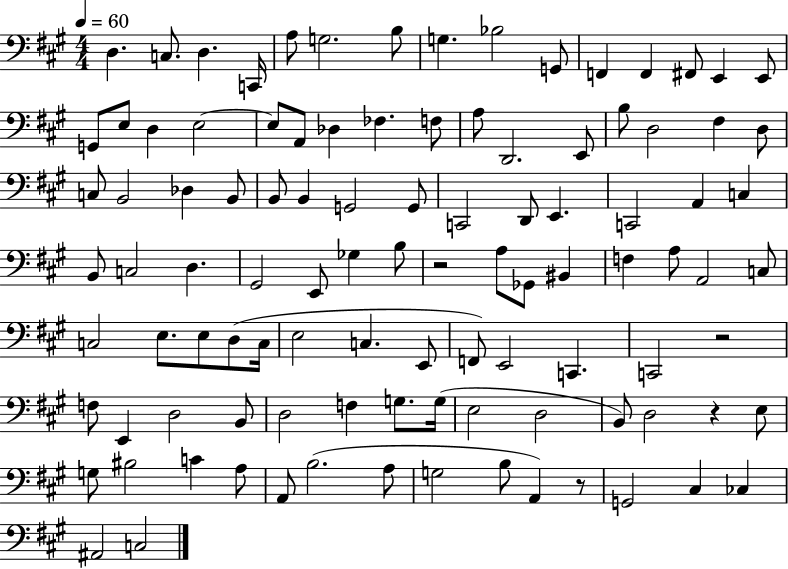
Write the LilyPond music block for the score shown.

{
  \clef bass
  \numericTimeSignature
  \time 4/4
  \key a \major
  \tempo 4 = 60
  d4. c8. d4. c,16 | a8 g2. b8 | g4. bes2 g,8 | f,4 f,4 fis,8 e,4 e,8 | \break g,8 e8 d4 e2~ | e8 a,8 des4 fes4. f8 | a8 d,2. e,8 | b8 d2 fis4 d8 | \break c8 b,2 des4 b,8 | b,8 b,4 g,2 g,8 | c,2 d,8 e,4. | c,2 a,4 c4 | \break b,8 c2 d4. | gis,2 e,8 ges4 b8 | r2 a8 ges,8 bis,4 | f4 a8 a,2 c8 | \break c2 e8. e8 d8( c16 | e2 c4. e,8 | f,8) e,2 c,4. | c,2 r2 | \break f8 e,4 d2 b,8 | d2 f4 g8. g16( | e2 d2 | b,8) d2 r4 e8 | \break g8 bis2 c'4 a8 | a,8 b2.( a8 | g2 b8 a,4) r8 | g,2 cis4 ces4 | \break ais,2 c2 | \bar "|."
}